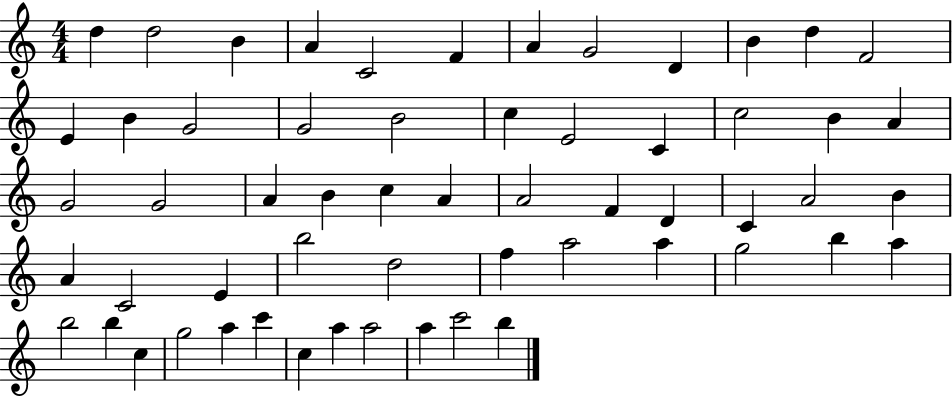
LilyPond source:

{
  \clef treble
  \numericTimeSignature
  \time 4/4
  \key c \major
  d''4 d''2 b'4 | a'4 c'2 f'4 | a'4 g'2 d'4 | b'4 d''4 f'2 | \break e'4 b'4 g'2 | g'2 b'2 | c''4 e'2 c'4 | c''2 b'4 a'4 | \break g'2 g'2 | a'4 b'4 c''4 a'4 | a'2 f'4 d'4 | c'4 a'2 b'4 | \break a'4 c'2 e'4 | b''2 d''2 | f''4 a''2 a''4 | g''2 b''4 a''4 | \break b''2 b''4 c''4 | g''2 a''4 c'''4 | c''4 a''4 a''2 | a''4 c'''2 b''4 | \break \bar "|."
}